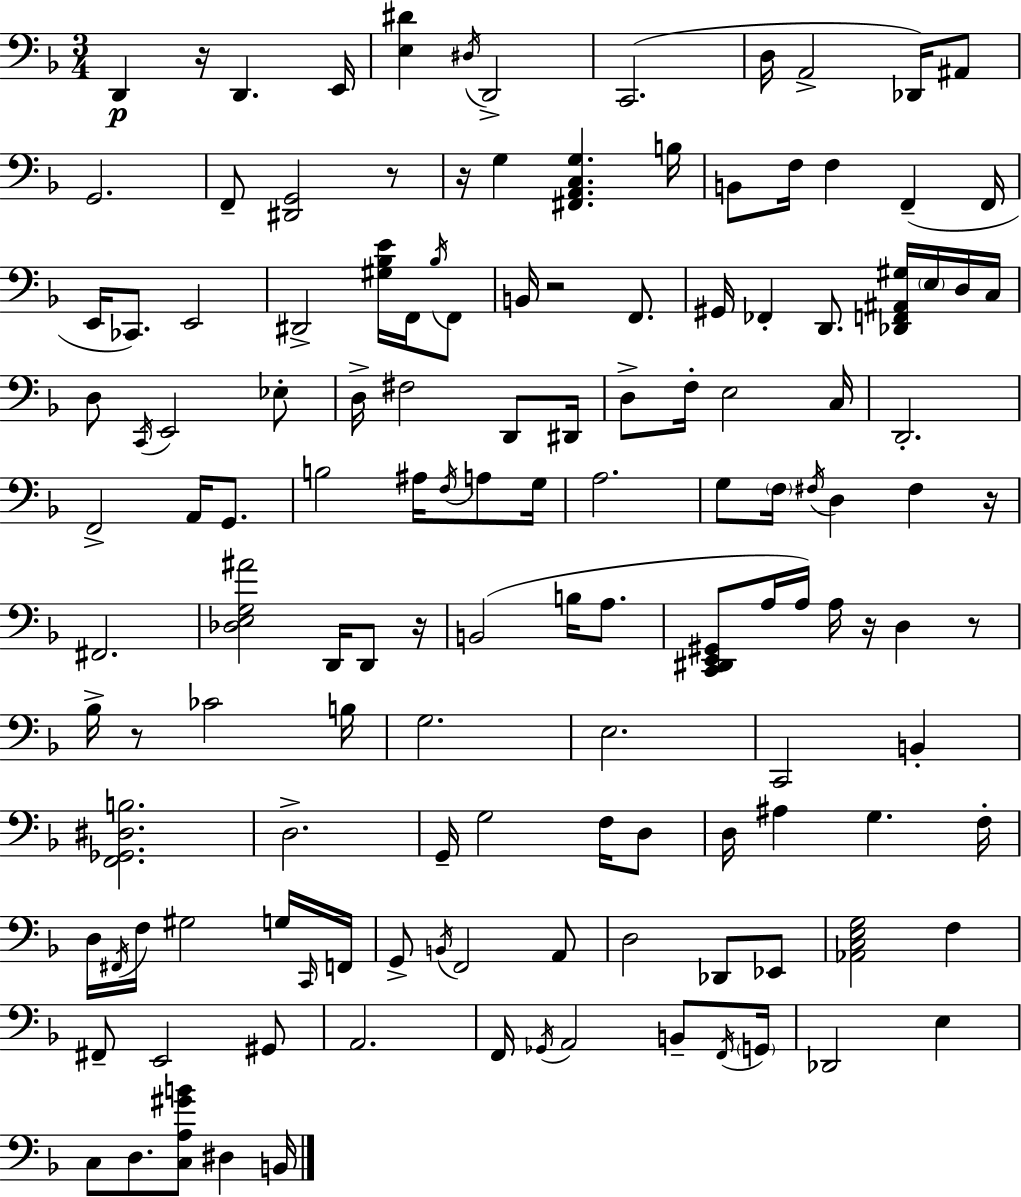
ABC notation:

X:1
T:
M:3/4
L:1/8
K:F clef=bass
!p!D,,2 z/2 D,,3 E,,/2 | [E,^D]2 {/^D,/2} !accent!=D,,4 | (C,,6 | D,/2 !accent!A,,4 _D,,/2) ^A,, |
G,,6 | !tenuto!F,, [^D,,G,,]4 z | z/2 G,2 [^F,,A,,C,G,]3 =B,/2 | =B,, F,/2 F,2 (!tenuto!F,,2 F,,/2 |
E,,/2 _C,,3/2) E,,4 | !accent!^D,,4 [^G,B,E]/2 F,,/2 {/B,/2} F,, | =B,,/2 z4 F,,3/2 | ^G,,/2 ._F,,2 D,,3/2 [_D,,=F,,^A,,^G,]/2 E,/2 =D,/2 C,/2 |
D, {/C,,/2} E,,4 ._E, | !accent!D,/2 ^F,4 D,, ^D,,/2 | !accent!D, .F,/2 E,4 C,/2 | .D,,6 |
!accent!F,,4 A,,/2 G,,3/2 | =B,4 ^A,/2 {/F,/2} =A, G,/2 | A,6 | G, F,/2 {/^F,/2} D,2 ^F,2 z/2 |
^F,,6 | [_D,E,G,^A]4 =D,,/2 =D,, z/2 | (=B,,4 =B,/2 A,3/2 | [C,,^D,,E,,^G,,] A,/2 A,/2) A,/2 z/2 =D,2 z |
!accent!B,/2 z _C4 =B,/2 | G,6 | E,6 | C,,4 .=B,,2 |
[F,,_G,,^D,=B,]6 | !accent!D,6 | !tenuto!G,,/2 G,4 F,/2 D, | D,/2 ^A,2 G,3 .F,/2 |
D,/2 {/^F,,/2} =F,/2 ^G,4 =G,/2 {C,,/2} =F,,/2 | !accent!G,, {/=B,,/2} F,,4 A,, | D,4 _D,, _E,, | [_A,,C,E,G,]4 F,2 |
!tenuto!^F,, E,,4 ^G,, | A,,6 | F,,/2 {/_G,,/2} A,,4 !tenuto!=B,, {/F,,/2} =G,,/2 | _D,,4 E,2 |
C, D,3/2 [C,A,^G=B] ^D,2 =B,,/2 |]